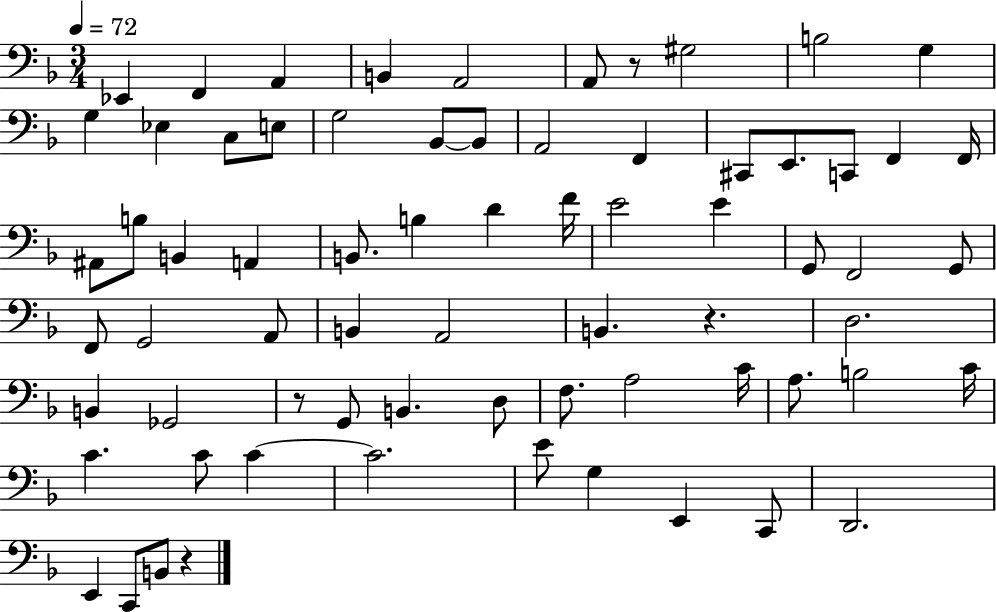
Eb2/q F2/q A2/q B2/q A2/h A2/e R/e G#3/h B3/h G3/q G3/q Eb3/q C3/e E3/e G3/h Bb2/e Bb2/e A2/h F2/q C#2/e E2/e. C2/e F2/q F2/s A#2/e B3/e B2/q A2/q B2/e. B3/q D4/q F4/s E4/h E4/q G2/e F2/h G2/e F2/e G2/h A2/e B2/q A2/h B2/q. R/q. D3/h. B2/q Gb2/h R/e G2/e B2/q. D3/e F3/e. A3/h C4/s A3/e. B3/h C4/s C4/q. C4/e C4/q C4/h. E4/e G3/q E2/q C2/e D2/h. E2/q C2/e B2/e R/q